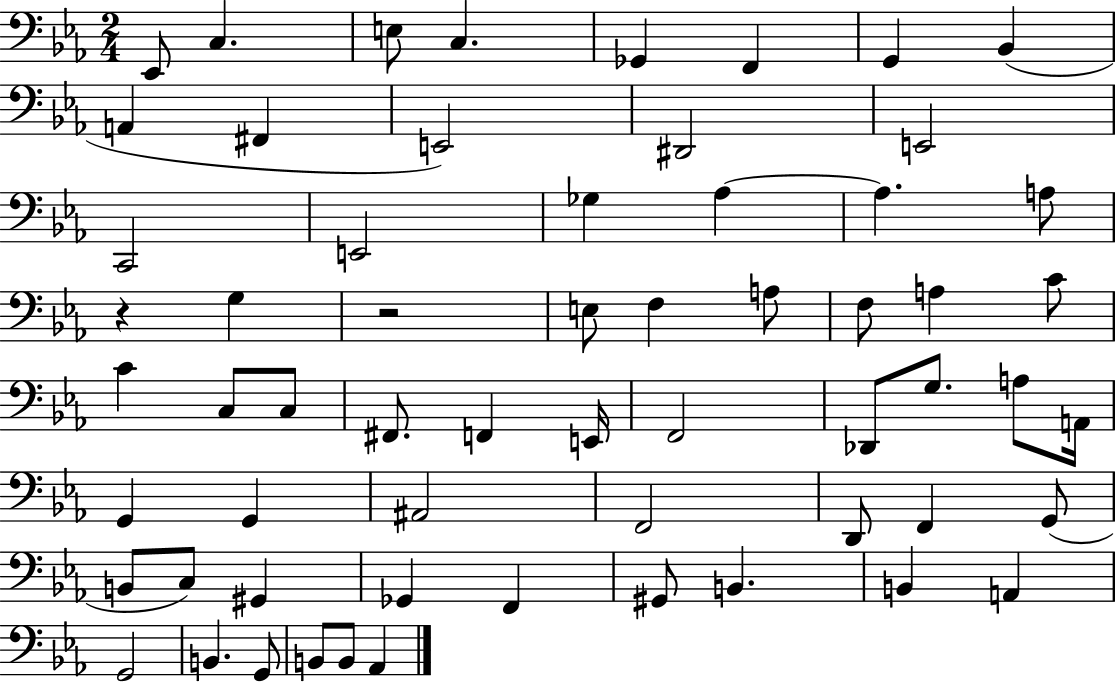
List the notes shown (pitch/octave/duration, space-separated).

Eb2/e C3/q. E3/e C3/q. Gb2/q F2/q G2/q Bb2/q A2/q F#2/q E2/h D#2/h E2/h C2/h E2/h Gb3/q Ab3/q Ab3/q. A3/e R/q G3/q R/h E3/e F3/q A3/e F3/e A3/q C4/e C4/q C3/e C3/e F#2/e. F2/q E2/s F2/h Db2/e G3/e. A3/e A2/s G2/q G2/q A#2/h F2/h D2/e F2/q G2/e B2/e C3/e G#2/q Gb2/q F2/q G#2/e B2/q. B2/q A2/q G2/h B2/q. G2/e B2/e B2/e Ab2/q